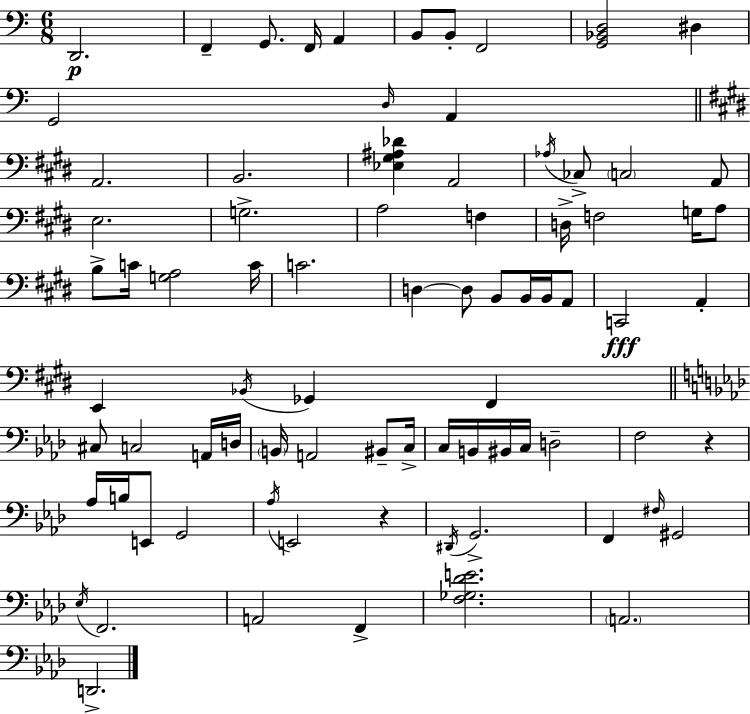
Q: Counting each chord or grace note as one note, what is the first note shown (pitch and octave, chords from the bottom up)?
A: D2